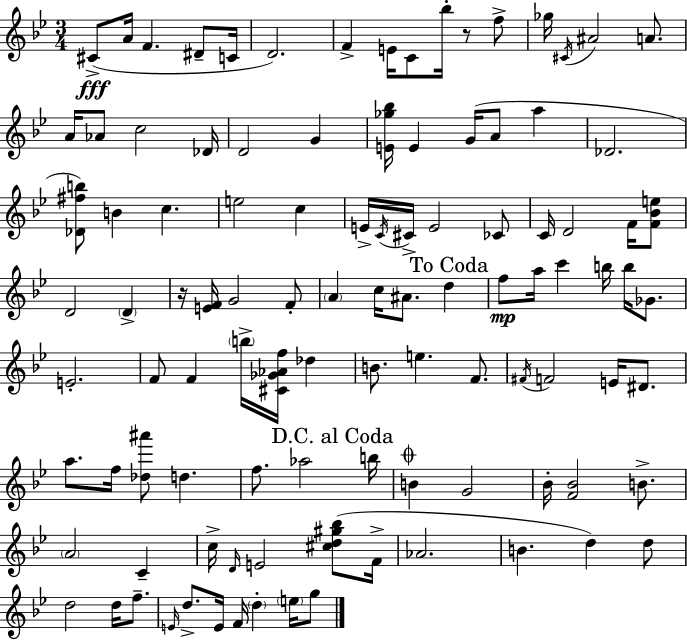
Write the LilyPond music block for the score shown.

{
  \clef treble
  \numericTimeSignature
  \time 3/4
  \key bes \major
  cis'8->(\fff a'16 f'4. dis'8-- c'16 | d'2.) | f'4-> e'16 c'8 bes''16-. r8 f''8-> | ges''16 \acciaccatura { cis'16 } ais'2 a'8. | \break a'16 aes'8 c''2 des'16 | d'2 g'4 | <e' ges'' bes''>16 e'4 g'16( a'8 a''4 | des'2. | \break <des' fis'' b''>8) b'4 c''4. | e''2 c''4 | e'16-> \acciaccatura { c'16 } cis'16-> e'2 ces'8 | c'16 d'2 f'16 <f' bes' e''>8 | \break d'2 \parenthesize d'4-> | r16 <e' f'>16 g'2 f'8-. | \parenthesize a'4 c''16 ais'8. d''4 | \once \override Score.RehearsalMark.break-visibility = #begin-of-line-invisible \once \override Score.RehearsalMark.self-alignment-X = #RIGHT \mark "To Coda" f''8\mp a''16 c'''4 b''16 b''16 ges'8. | \break e'2.-. | f'8 f'4 \parenthesize b''16-> <cis' ges' aes' f''>16 des''4 | b'8. e''4. f'8. | \acciaccatura { fis'16 } f'2 e'16 dis'8. | \break a''8. f''16 <des'' ais'''>8 d''4. | f''8. aes''2 b''16 | \once \override Score.RehearsalMark.break-visibility = #begin-of-line-invisible \once \override Score.RehearsalMark.self-alignment-X = #RIGHT \mark "D.C. al Coda" <>^\markup { \musicglyph "scripts.coda" } b'4 g'2 | bes'16-. <f' bes'>2 b'8.-> | \break \parenthesize a'2 c'4-- | c''16-> \grace { d'16 } e'2 <cis'' d'' gis'' bes''>8( f'16-> | aes'2. | b'4. d''4) d''8 | \break d''2 d''16 f''8.-- | \grace { e'16 } d''8.-> e'16 f'16 \parenthesize d''4-. \parenthesize e''16 g''8 | \bar "|."
}